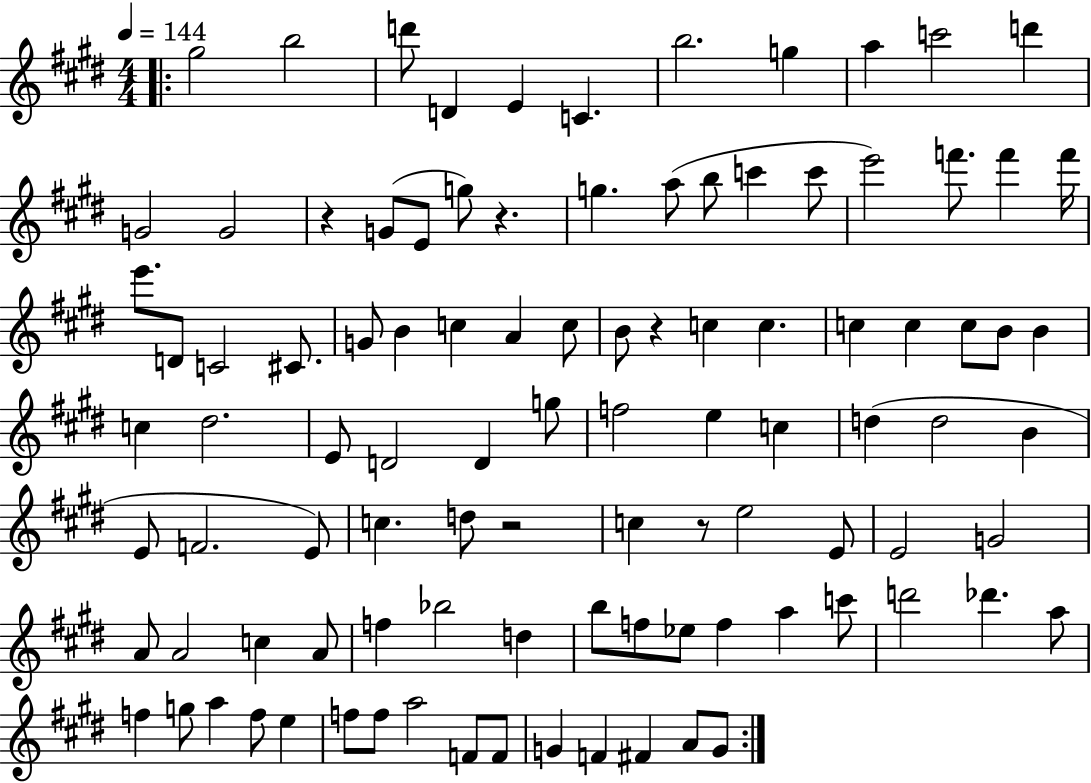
{
  \clef treble
  \numericTimeSignature
  \time 4/4
  \key e \major
  \tempo 4 = 144
  \repeat volta 2 { \bar ".|:" gis''2 b''2 | d'''8 d'4 e'4 c'4. | b''2. g''4 | a''4 c'''2 d'''4 | \break g'2 g'2 | r4 g'8( e'8 g''8) r4. | g''4. a''8( b''8 c'''4 c'''8 | e'''2) f'''8. f'''4 f'''16 | \break e'''8. d'8 c'2 cis'8. | g'8 b'4 c''4 a'4 c''8 | b'8 r4 c''4 c''4. | c''4 c''4 c''8 b'8 b'4 | \break c''4 dis''2. | e'8 d'2 d'4 g''8 | f''2 e''4 c''4 | d''4( d''2 b'4 | \break e'8 f'2. e'8) | c''4. d''8 r2 | c''4 r8 e''2 e'8 | e'2 g'2 | \break a'8 a'2 c''4 a'8 | f''4 bes''2 d''4 | b''8 f''8 ees''8 f''4 a''4 c'''8 | d'''2 des'''4. a''8 | \break f''4 g''8 a''4 f''8 e''4 | f''8 f''8 a''2 f'8 f'8 | g'4 f'4 fis'4 a'8 g'8 | }
}